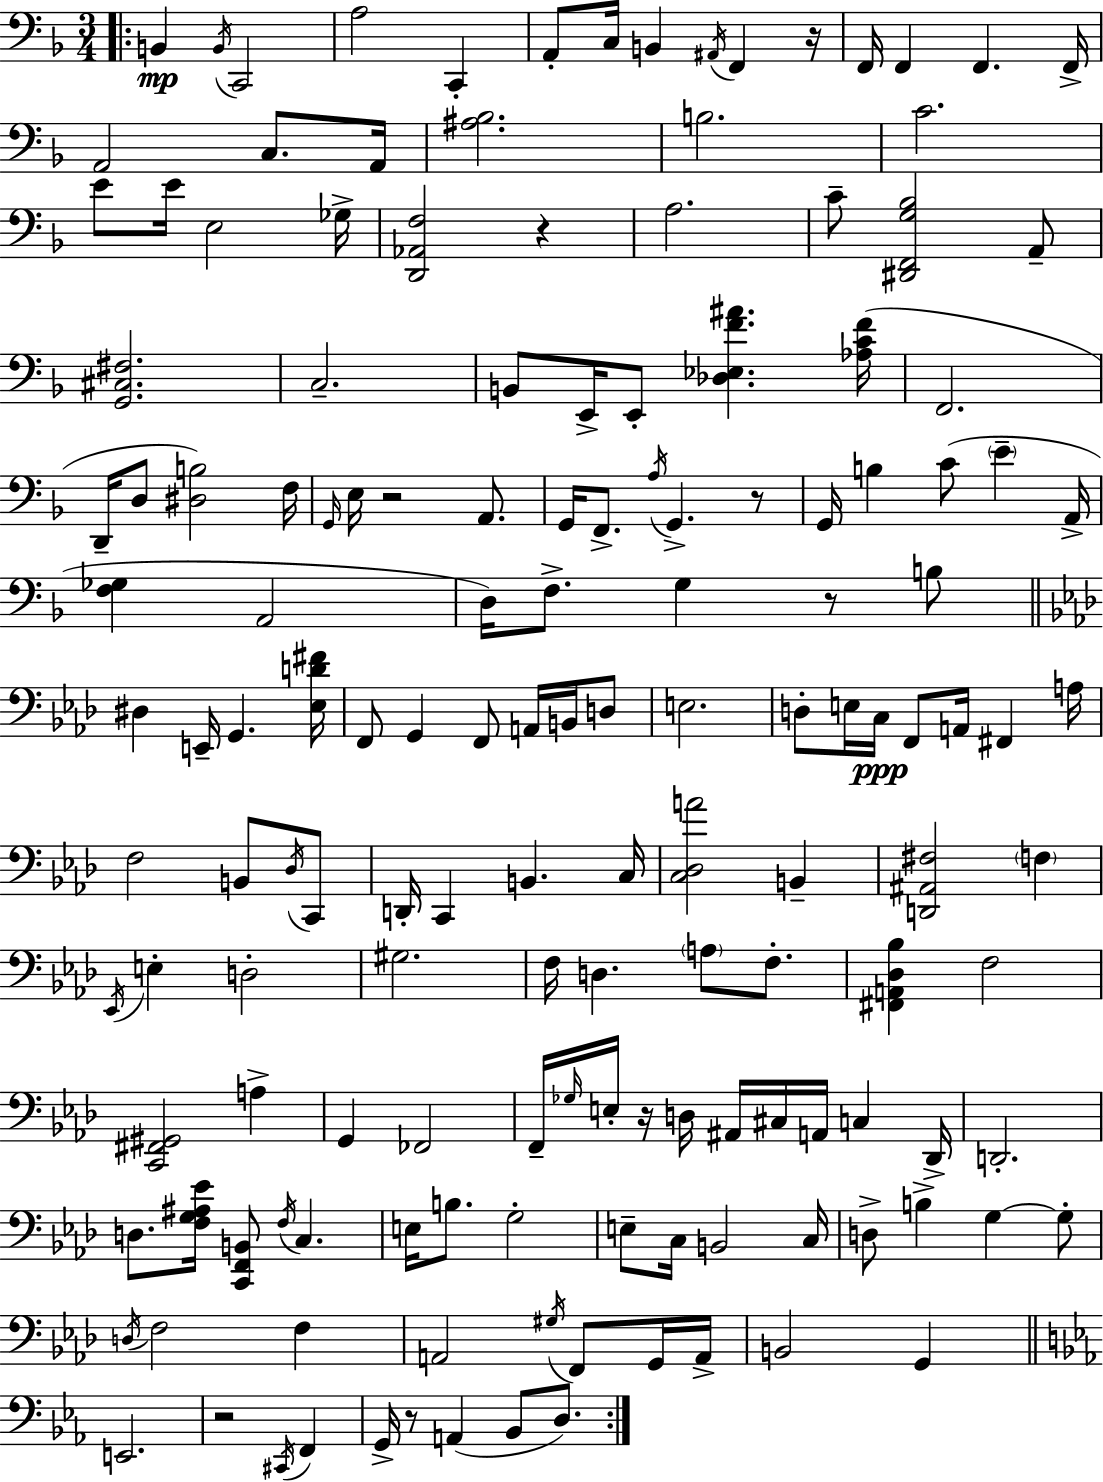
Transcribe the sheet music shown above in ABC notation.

X:1
T:
M:3/4
L:1/8
K:F clef=bass
|: !mp!=B,,2 {/=B,,/2} C,,4 | A,4 .C,,2 | .A,, C,/2 =B,,2 {/^A,,/2} F,,2 z/2 | F,,/2 F,,2 F,,3 !accent!F,,/2 |
A,,4 C,3/2 A,,/2 | [^A,B,]6 | =B,6 | C6 |
E E/2 E,4 !accent!_G,/2 | [D,,_A,,F,]4 z2 | A,6 | !tenuto!C [^D,,F,,G,B,]4 !tenuto!A,, |
[G,,^C,^F,]6 | !tenuto!C,6 | =B,, !accent!E,,/2 .E,, [_D,_E,F^A]3 ([_A,CF]/2 | F,,6 |
!tenuto!D,,/2 D, [^D,=B,]4) F,/2 | {G,,/2} E,/2 z4 A,,3/2 | G,,/2 !accent!F,,3/2 {/A,/2} !accent!G,,3 z | G,,/2 =B,2 (C !tenuto!E2 !accent!A,,/2 |
[F,_G,]2 A,,4 | D,/2) !accent!F,3/2 G,2 z =B, ||
K:Fm clef=bass
^D,2 !tenuto!=E,,/2 G,,3 [_E,=D^F]/2 | F,, G,,2 F,, =A,,/2 =B,,/2 =D, | =E,6 | .=D, =E,/2 !ppp!C,/2 F,, =A,,/2 ^F,,2 =A,/2 |
F,4 =B,, {/D,/2} C,, | .=D,,/2 C,,2 =B,,3 C,/2 | [C,D,=A]4 !tenuto!=B,,2 | [=D,,^A,,^F,]4 =F,2 |
{/E,,/2} .=E,2 .=D,4 | ^G,6 | F,/2 =D,3 =A, .F,3/2 | [^F,,=A,,D,B,]2 =F,4 |
[C,,^F,,^G,,]4 !accent!=A,2 | G,,2 _F,,4 | !tenuto!F,,/2 {_G,/2} .=E,/2 z/2 =D,/2 ^A,,/2 ^C,/2 =A,,/2 =C,2 !accent!_D,,/2 | .=D,,6 |
=D,3/2 [F,G,^A,E]/2 [C,,F,,=B,,] {/F,/2} C,3 | =E,/2 =B,3/2 .G,4 | !tenuto!=E, C,/2 =B,,4 C,/2 | !accent!=D, !accent!=B,2 G,2- .G, |
{/=D,/2} F,4 F,2 | =A,,4 {/^G,/2} F,, =G,,/2 !accent!=A,,/2 | =B,,4 G,,2 ||
K:Eb clef=bass
=E,,6 | z4 {/^C,,/2} F,,2 | !accent!G,,/2 z (=A,,2 B,, D,3/2) :|